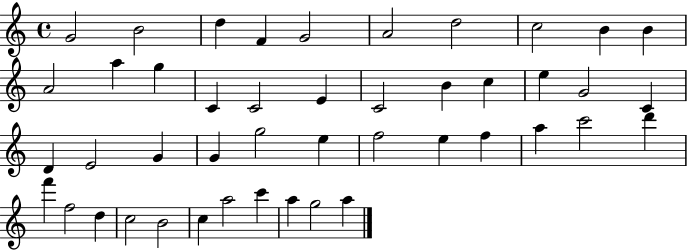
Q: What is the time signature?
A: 4/4